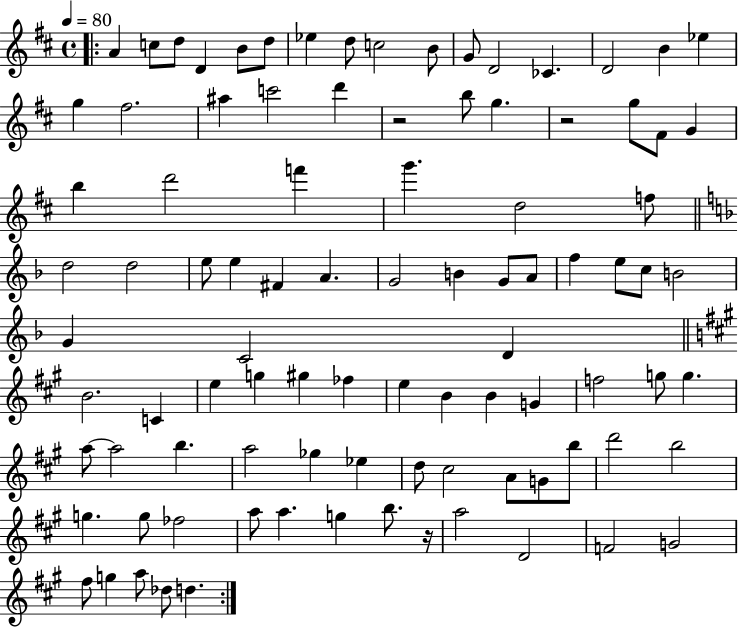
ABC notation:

X:1
T:
M:C
L:1/8
Q:1/4=80
K:D
|: A2 =c d D2 B d | _e2 d =c4 B | G D4 _C3 | D4 B2 _e2 |
g2 f6 | ^a2 =c'4 d'2 | z4 b g3 | z4 g F G2 |
b2 d'4 =f'2 | g'3 d4 =f ||
K:F
d4 d4 | e e2 ^F2 A3 | G4 =B2 G A | f2 e c =B4 |
G2 C4 D2 ||
K:A
B6 =C2 | e2 =g2 ^g2 _f2 | e2 B2 B2 =G2 | =f4 =g =g3 |
a- a4 b3 | a4 _g2 _e2 | d c4 A =G b | d'4 b4 |
=g3 =g _f4 | a a3 =g2 b3/2 z/2 | a4 D4 | =F4 =G4 |
f =g2 a _d =d3 :|